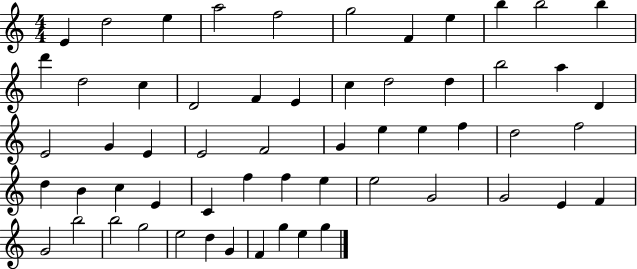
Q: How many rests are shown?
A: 0